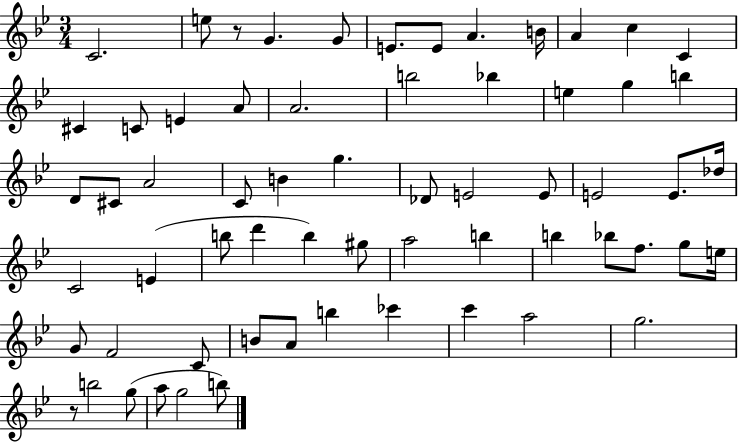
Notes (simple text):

C4/h. E5/e R/e G4/q. G4/e E4/e. E4/e A4/q. B4/s A4/q C5/q C4/q C#4/q C4/e E4/q A4/e A4/h. B5/h Bb5/q E5/q G5/q B5/q D4/e C#4/e A4/h C4/e B4/q G5/q. Db4/e E4/h E4/e E4/h E4/e. Db5/s C4/h E4/q B5/e D6/q B5/q G#5/e A5/h B5/q B5/q Bb5/e F5/e. G5/e E5/s G4/e F4/h C4/e B4/e A4/e B5/q Cb6/q C6/q A5/h G5/h. R/e B5/h G5/e A5/e G5/h B5/e